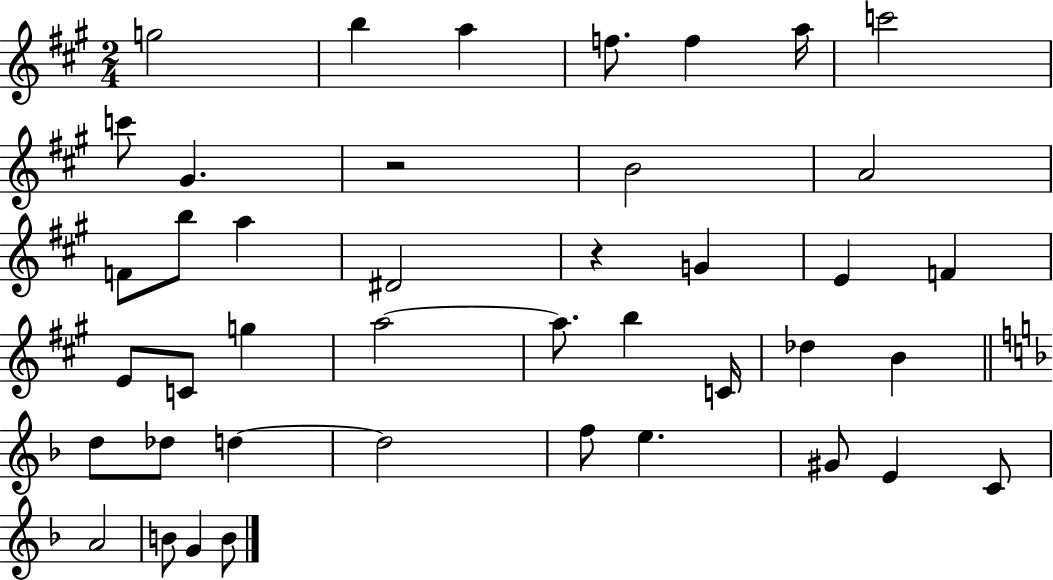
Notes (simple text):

G5/h B5/q A5/q F5/e. F5/q A5/s C6/h C6/e G#4/q. R/h B4/h A4/h F4/e B5/e A5/q D#4/h R/q G4/q E4/q F4/q E4/e C4/e G5/q A5/h A5/e. B5/q C4/s Db5/q B4/q D5/e Db5/e D5/q D5/h F5/e E5/q. G#4/e E4/q C4/e A4/h B4/e G4/q B4/e